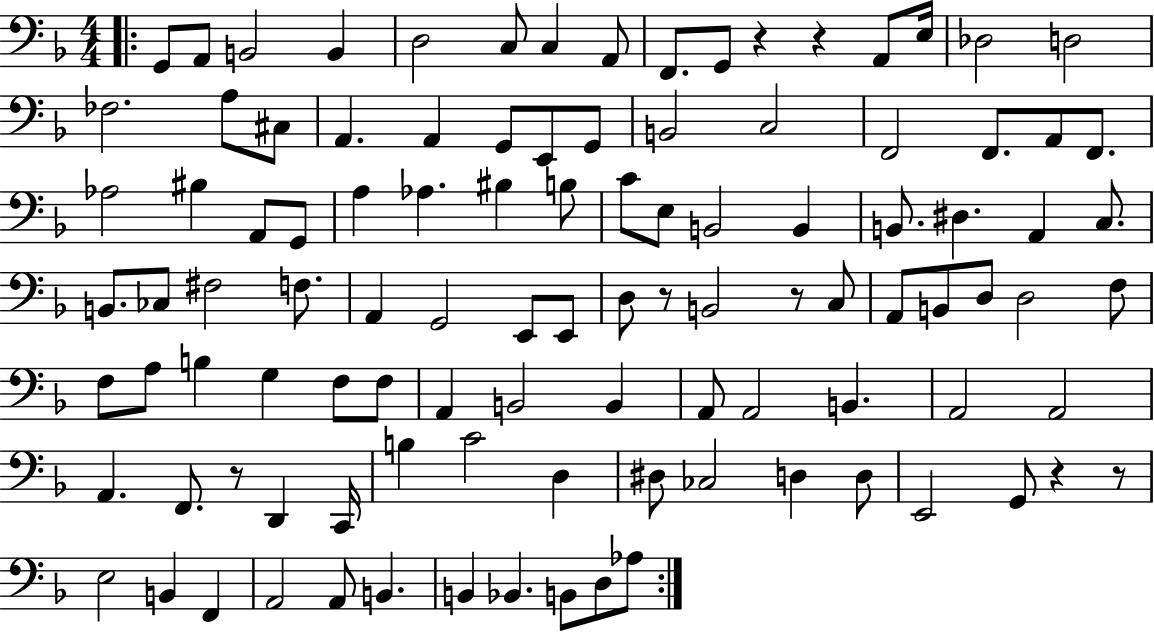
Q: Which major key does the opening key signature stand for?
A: F major